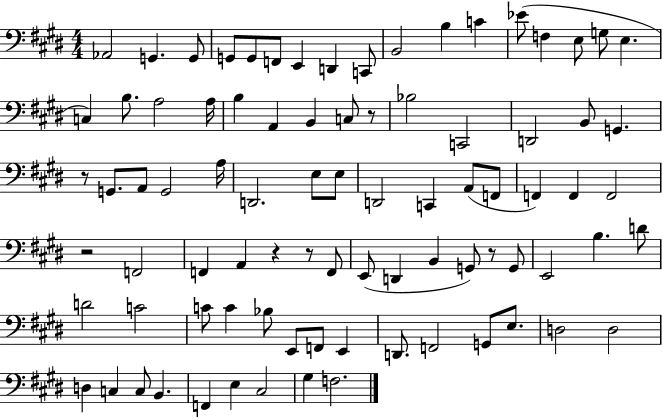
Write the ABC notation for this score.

X:1
T:
M:4/4
L:1/8
K:E clef=bass
_A,,4 =G,,3 =G,, | =G,, =G,, =F,, E,,2 =D,,2 =C,, | B,,4 B,2 =C2 | (_E =F,2 =E, =G, =E,3 |
=C,2) B,3/2 A,4 A,/2 | B,2 A,,2 B,,2 =C, z | _B,4 =C,,4 | =D,,4 B,, =G,,3 |
z =G,,3/2 A,, =G,,4 A,/2 | =D,,6 E, E, | =D,,4 =C,,2 (A,, =F,, | =F,,2) =F,,2 =F,,4 |
z4 =F,,4 | =F,,2 A,,2 z2 z =F,, | (E,, =D,,2 B,,2 =G,,) z =G,, | E,,4 B,3 =D |
=D4 =C4 | =C =C2 _B, E,, =F,, E,,2 | =D,,3/2 =F,,4 =G,, E,3/2 | =D,4 =D,4 |
=D,2 =C,2 =C, B,,3 | =F,,2 E,2 C,4 | G,2 =F,6 |]